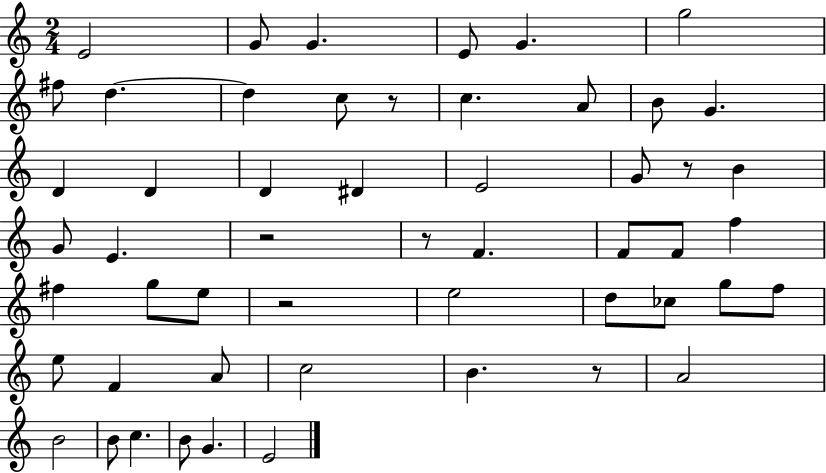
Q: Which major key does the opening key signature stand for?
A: C major